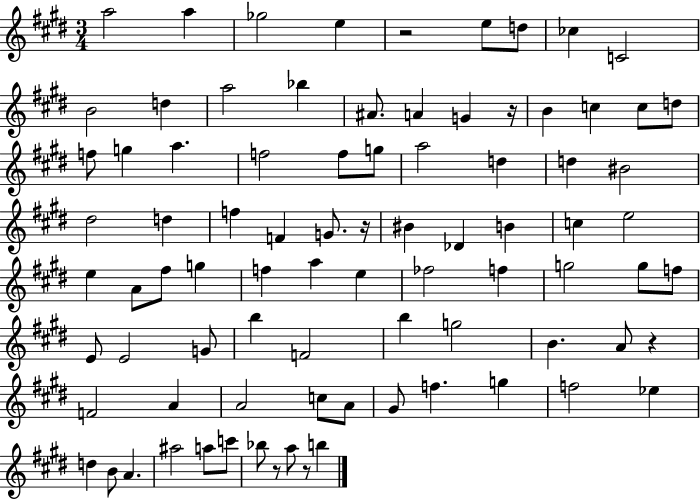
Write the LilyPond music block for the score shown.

{
  \clef treble
  \numericTimeSignature
  \time 3/4
  \key e \major
  a''2 a''4 | ges''2 e''4 | r2 e''8 d''8 | ces''4 c'2 | \break b'2 d''4 | a''2 bes''4 | ais'8. a'4 g'4 r16 | b'4 c''4 c''8 d''8 | \break f''8 g''4 a''4. | f''2 f''8 g''8 | a''2 d''4 | d''4 bis'2 | \break dis''2 d''4 | f''4 f'4 g'8. r16 | bis'4 des'4 b'4 | c''4 e''2 | \break e''4 a'8 fis''8 g''4 | f''4 a''4 e''4 | fes''2 f''4 | g''2 g''8 f''8 | \break e'8 e'2 g'8 | b''4 f'2 | b''4 g''2 | b'4. a'8 r4 | \break f'2 a'4 | a'2 c''8 a'8 | gis'8 f''4. g''4 | f''2 ees''4 | \break d''4 b'8 a'4. | ais''2 a''8 c'''8 | bes''8 r8 a''8 r8 b''4 | \bar "|."
}